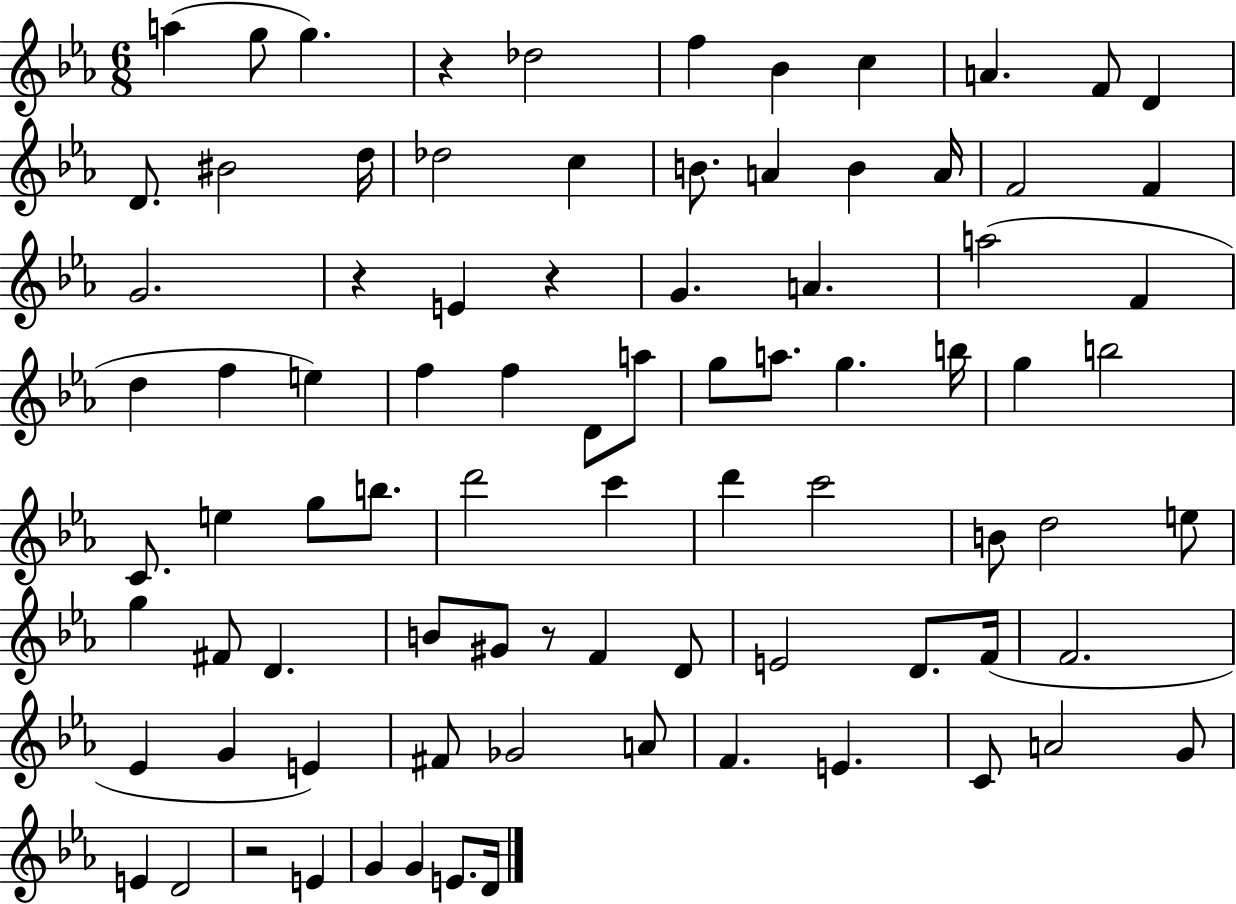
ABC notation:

X:1
T:
M:6/8
L:1/8
K:Eb
(=a2 g g3) | z2 _d4 | f2 B2 c2 | =A3 F D2 |
D3/2 ^B4 d/2 | _d4 c2 | =B3/2 =A2 =B2 =A/2 | F4 F2 |
G6 | z2 =E2 z2 | G3 =A3 | (=a4 F2 |
d2 f2 =e2) | f2 f2 D =a | g =a3/2 g3 =b/2 | g2 =b4 |
C3/2 =e2 g =b3/2 | d'4 c'2 | d'2 c'4 | =B d4 =e |
g2 ^F D3 | =B ^G z F2 D | =E4 D3/2 (F/2 | F6 |
E2 G2 =E2) | ^F _G4 =A | F3 =E3 | C =A4 G |
=E2 D4 | z4 =E2 | G2 G2 =E3/2 D/2 |]